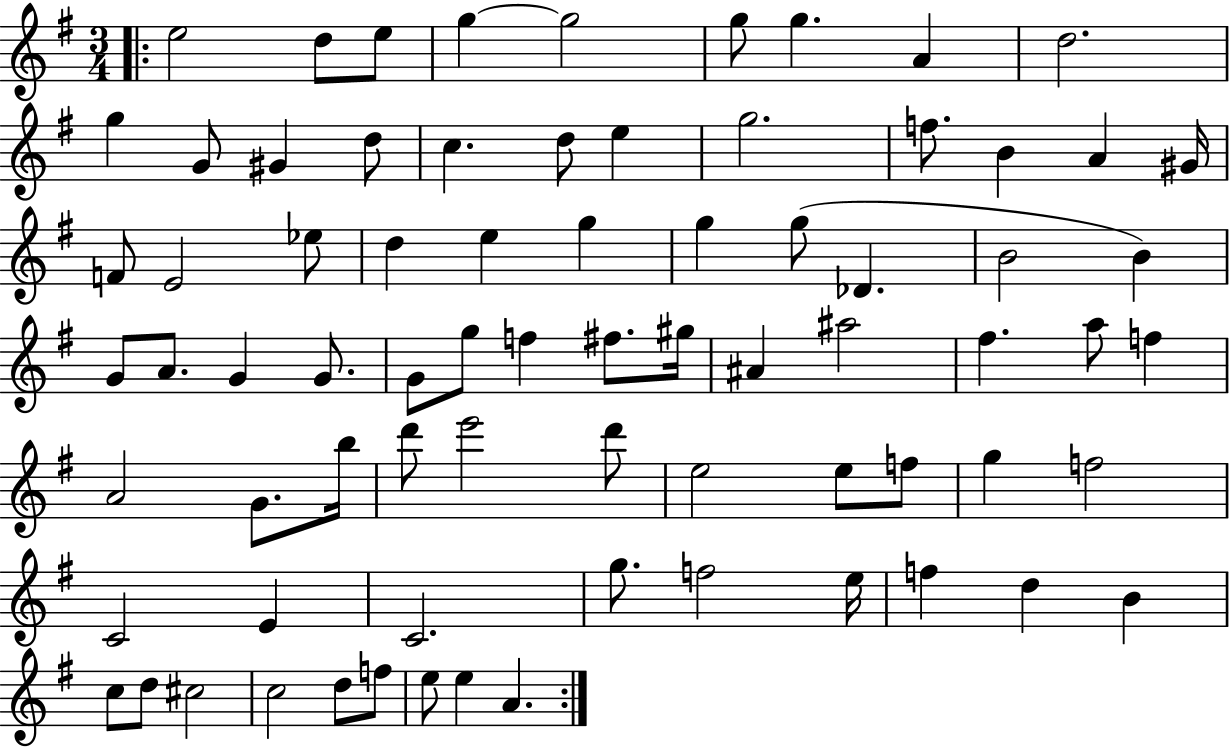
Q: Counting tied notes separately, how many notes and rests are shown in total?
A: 75